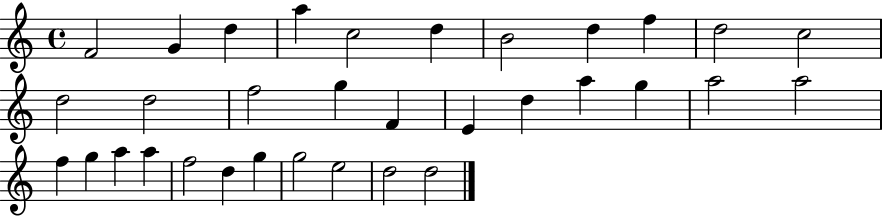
F4/h G4/q D5/q A5/q C5/h D5/q B4/h D5/q F5/q D5/h C5/h D5/h D5/h F5/h G5/q F4/q E4/q D5/q A5/q G5/q A5/h A5/h F5/q G5/q A5/q A5/q F5/h D5/q G5/q G5/h E5/h D5/h D5/h